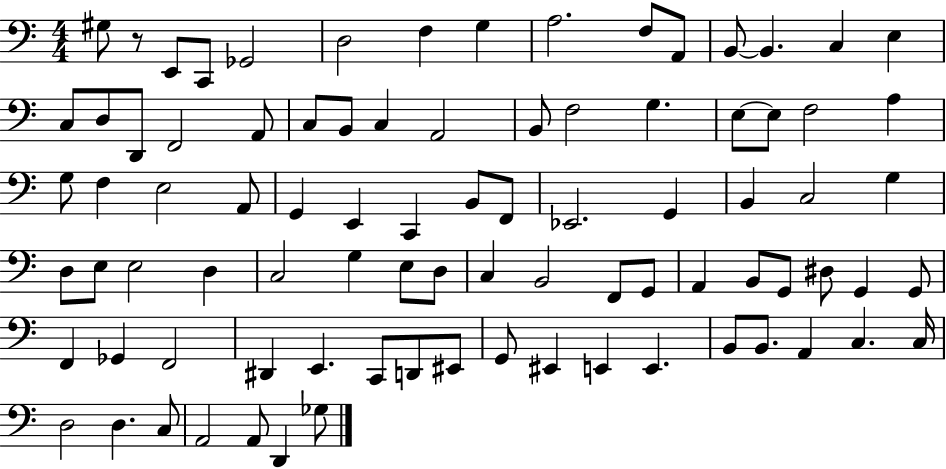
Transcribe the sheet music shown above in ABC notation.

X:1
T:
M:4/4
L:1/8
K:C clef=bass
^G, z E,, C,, _G,,4 | D,4 F,2 G,2 | A,6 F, A,, | B,,- B,,3 C,2 E,2 |
C, D, D,, F,,4 A,, | C, B,, C,2 A,,4 | B,, F,4 G,3 | E,- E, F,4 A,2 |
G, F,2 E,4 A,, | G,,2 E,,2 C,,2 B,, F,, | _E,,6 G,,2 | B,,2 C,4 G,2 |
D, E, E,4 D,2 | C,4 G,2 E, D, | C,2 B,,4 F,, G,, | A,,2 B,, G,, ^D, G,,2 G,, |
F,,2 _G,,2 F,,4 | ^D,,2 E,,3 C,, =D,, ^E,, | G,, ^E,,2 =E,,2 =E,,3 | B,, B,,3/2 A,,2 C,3 C,/2 |
D,4 D,3 C, | A,,4 A,, D,,2 _G, |]